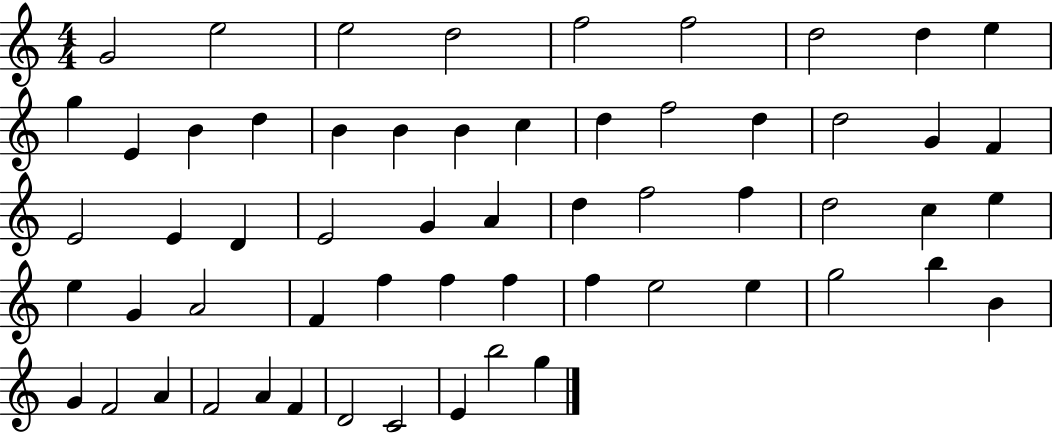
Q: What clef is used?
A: treble